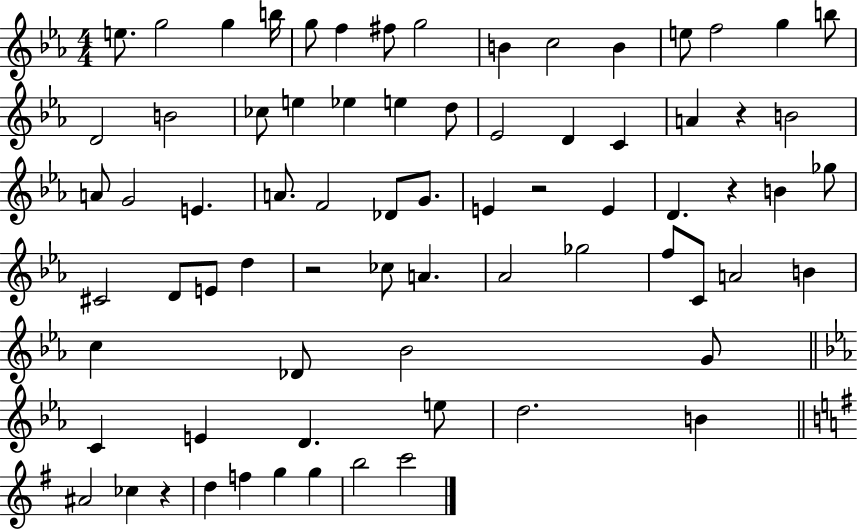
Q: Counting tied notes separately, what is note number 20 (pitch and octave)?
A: Eb5